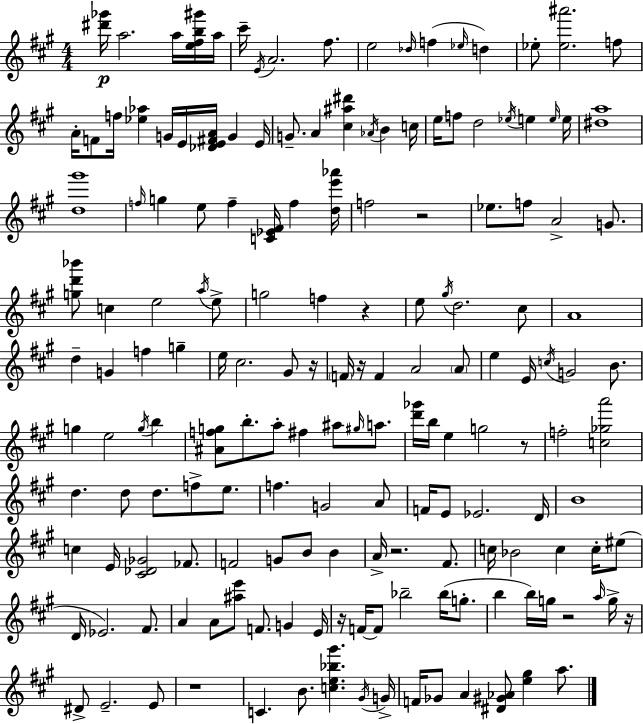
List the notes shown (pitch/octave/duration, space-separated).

[D#6,Gb6]/s A5/h. A5/s [E5,F#5,B5,G#6]/s A5/s C#6/s {E4/s} A4/h. F#5/e. E5/h {Db5/s} F5/q {Eb5/s} D5/q Eb5/e [Eb5,A#6]/h. F5/e A4/s F4/e F5/s [Eb5,Ab5]/q G4/s E4/s [Db4,E4,F#4,A4]/s G4/q E4/s G4/e. A4/q [C#5,A#5,D#6]/q {Ab4/s} B4/q C5/s E5/s F5/e D5/h {Eb5/s} E5/q {E5/s} E5/s [D#5,A5]/w [D5,G#6]/w {F5/s} G5/q E5/e F5/q [C4,Eb4,F#4]/s F5/q [D5,E6,Ab6]/s F5/h R/h Eb5/e. F5/e A4/h G4/e. [G5,D6,Bb6]/e C5/q E5/h {A5/s} E5/e G5/h F5/q R/q E5/e {G#5/s} D5/h. C#5/e A4/w D5/q G4/q F5/q G5/q E5/s C#5/h. G#4/e R/s F4/s R/s F4/q A4/h A4/e E5/q E4/s {C5/s} G4/h B4/e. G5/q E5/h {G5/s} B5/q [A#4,F5,G5]/e B5/e. A5/e F#5/q A#5/e {G#5/s} A5/e. [D6,Gb6]/s B5/s E5/q G5/h R/e F5/h [C5,Gb5,A6]/h D5/q. D5/e D5/e. F5/e E5/e. F5/q. G4/h A4/e F4/s E4/e Eb4/h. D4/s B4/w C5/q E4/s [C#4,Db4,Gb4]/h Fb4/e. F4/h G4/e B4/e B4/q A4/s R/h. F#4/e. C5/s Bb4/h C5/q C5/s E#5/e D4/s Eb4/h. F#4/e. A4/q A4/e [A#5,E6]/e F4/e. G4/q E4/s R/s F4/s F4/e Bb5/h Bb5/s G5/e. B5/q B5/s G5/s R/h {A5/s} G5/s R/s D#4/e E4/h. E4/e R/w C4/q. B4/e. [C5,E5,Bb5,G#6]/q. {G#4/s} G4/s F4/s Gb4/e A4/q [D#4,G#4,Ab4]/e [E5,G#5]/q A5/e.